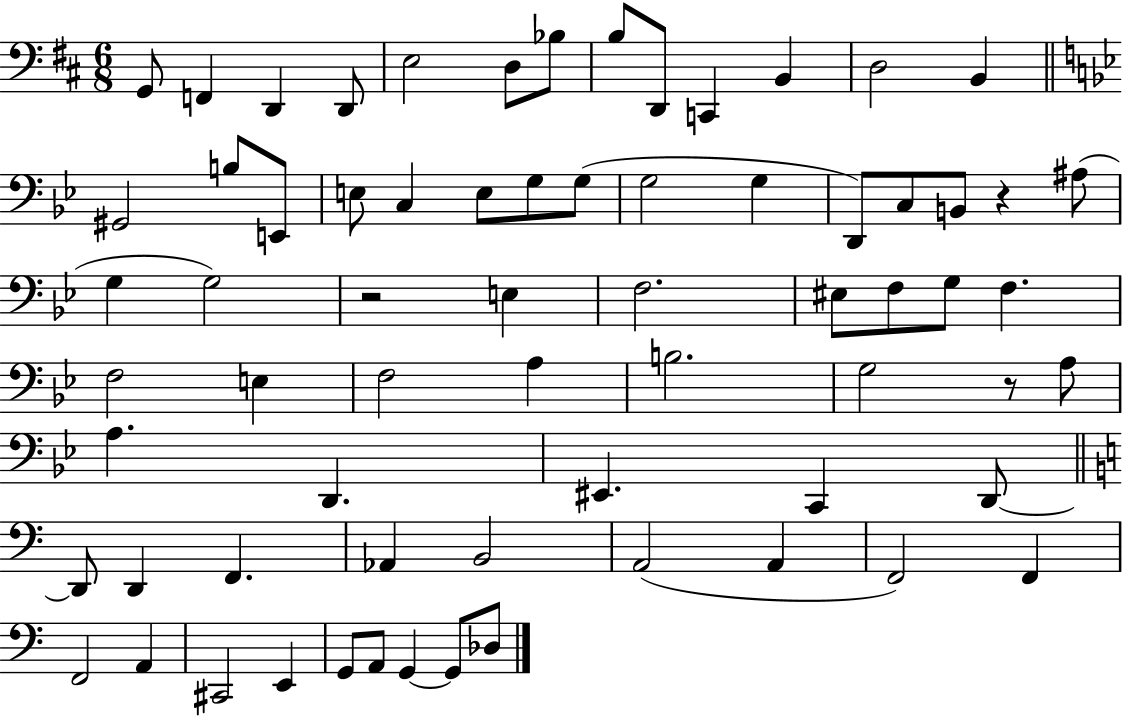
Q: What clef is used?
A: bass